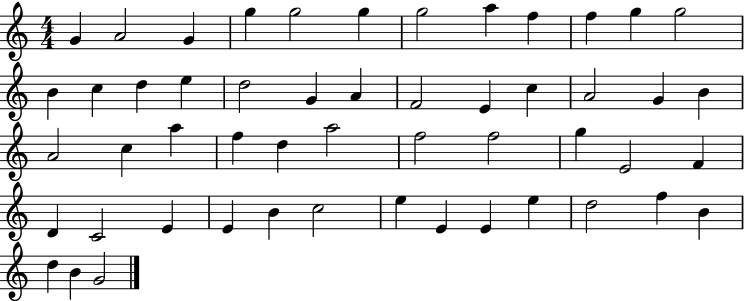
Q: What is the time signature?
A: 4/4